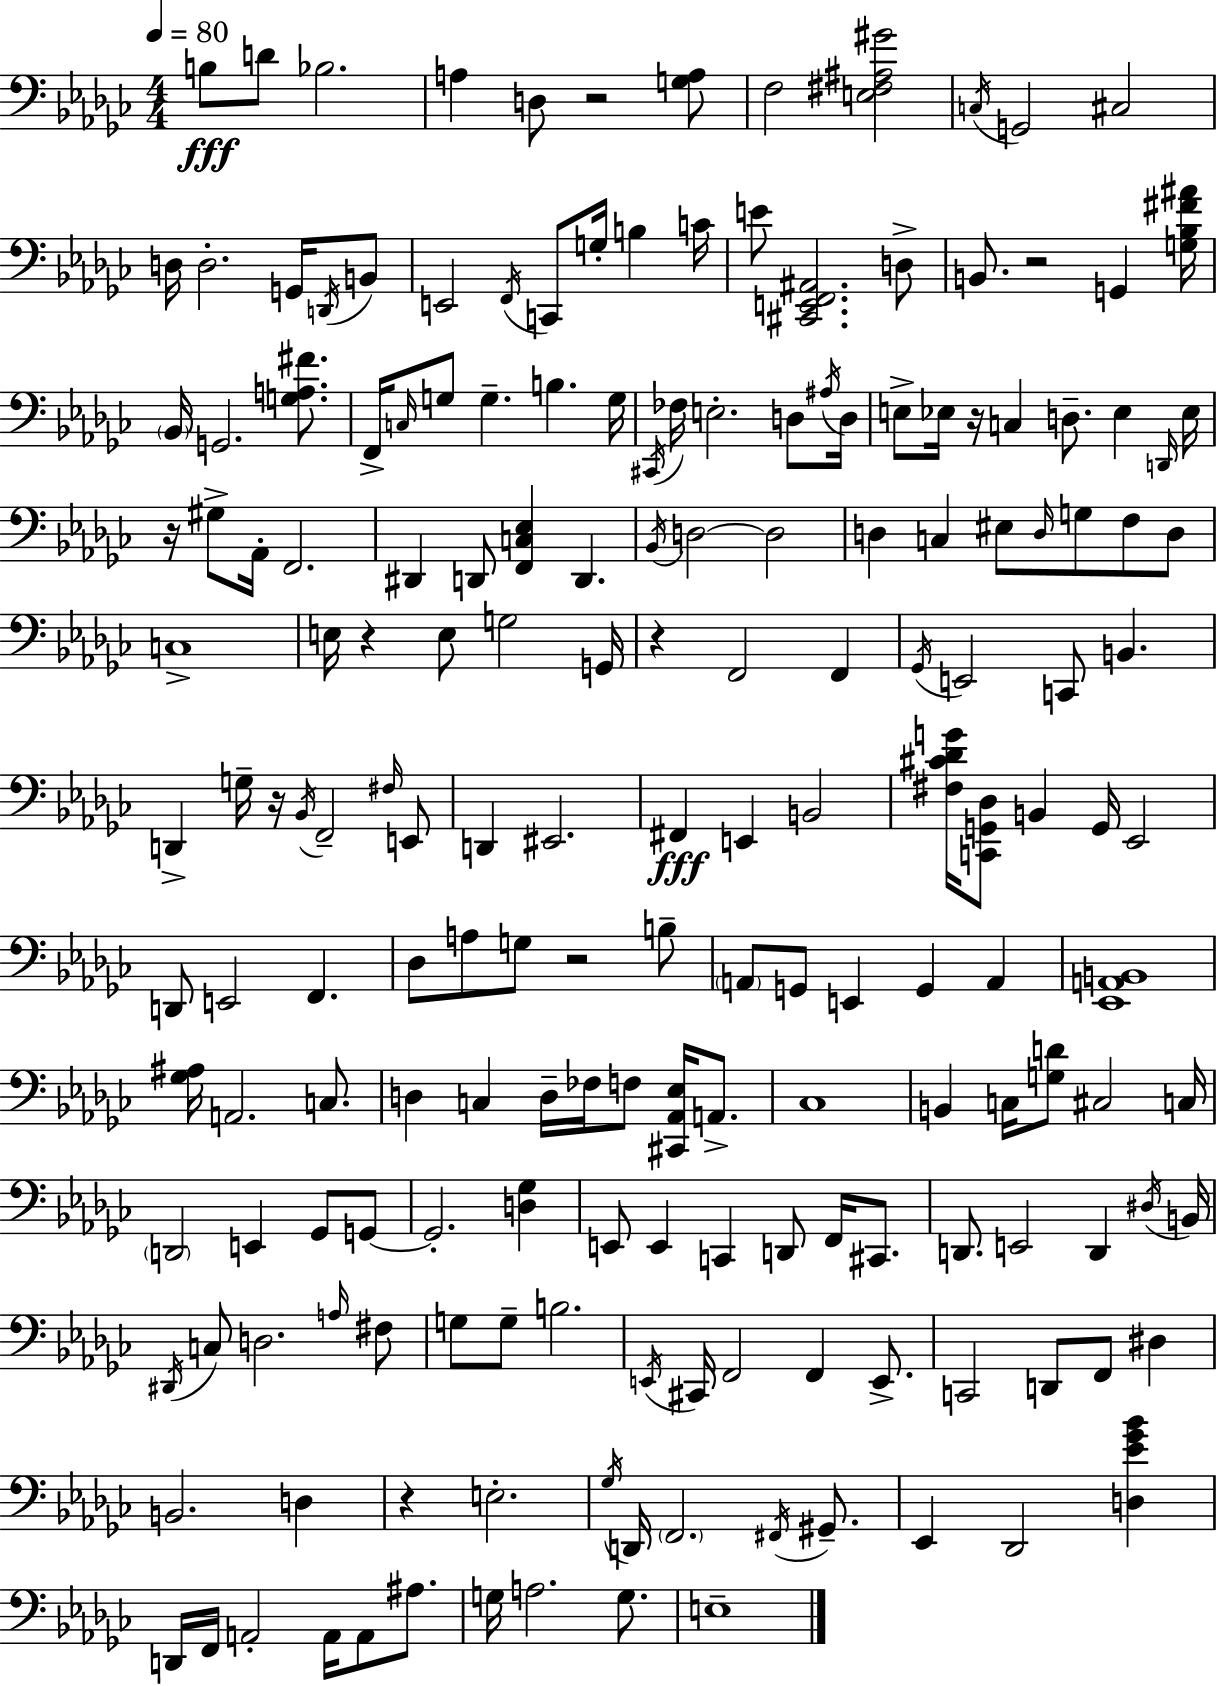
X:1
T:
M:4/4
L:1/8
Q:1/4=80
K:Ebm clef=bass
!fff!=B, =D _B,6 | =A,2 =D, z4 [=G,=A,] | F,4 [=E,^F,^A,^G]4 | {/=C,/2} =G,,4 ^C,4 |
=D,/2 .=D,6 =G,,/2 {/=D,,/2} =B,, | =E,,4 {/F,,/2} =C,, .=G,/2 =B,2 =C/2 | =E [^C,,=E,,F,,^A,,]6 !accent!=D, | =B,,3/2 z4 =G,,2 [=G,_B,^F^A]/2 |
B,,/2 =G,,6 [=G,=A,^F]3/2 | !accent!F,,/2 {=C,/2} =G, !tenuto!=G,3 =B,3 =G,/2 | {/^C,,/2} _F,/2 .=E,6 =D, {/^A,/2} =D,/2 | !accent!=E, _E,/2 z/2 =C,2 !tenuto!=D,3/2 _E,2 {=D,,/2} _E,/2 |
z/2 !accent!^G, .A,,/2 F,,6 | ^D,,2 =D,, [F,,=C,E,]2 =D,,3 | {/B,,/2} =D,4- =D,4 | =D,2 =C,2 ^E, {=D,/2} =G, F, =D, |
!accent!=C,8 | =E,/2 z2 =E, =G,4 =G,,/2 | z2 F,,4 F,,2 | {/G,,/2} =E,,4 =C,, =B,,3 |
!accent!=D,,2 !tenuto!=G,/2 z/2 {/B,,/2} !tenuto!F,,4 {^F,/2} =E,, | =D,,2 ^E,,6 | !fff!^F,,2 =E,,2 =B,,4 | [^F,^CD=G]/2 [=C,,=G,,D,] =B,,2 =G,,/2 E,,4 |
=D,, =E,,4 F,,3 | D, =A, =G, z4 !tenuto!=B, | =A,, =G,, =E,,2 =G,,2 =A,,2 | [E,,=A,,=B,,]8 |
[G,^A,]/2 =A,,6 =C,3/2 | =D,2 =C,2 !tenuto!=D,/2 _F,/2 =F, [^C,,A,,E,]/2 !accent!=A,,3/2 | C,8 | =B,,2 =C,/2 [=G,=D] ^C,4 =C,/2 |
=D,,4 =E,,2 G,, =G,,- | .=G,,6 [=D,_G,]2 | =E,, =E,,2 =C,,2 =D,, F,,/2 ^C,,3/2 | =D,,3/2 =E,,4 =D,,2 {/^D,/2} =B,,/2 |
{/^D,,/2} =C, =D,6 {=A,/2} ^F, | =G, !tenuto!=G, =B,6 | {/=E,,/2} ^C,,/2 F,,4 F,,2 !accent!=E,,3/2 | =C,,4 =D,, F,, ^D,2 |
=B,,6 =D,2 | z2 .=E,6 | {/G,/2} =D,,/2 F,,6 {/^F,,/2} !tenuto!^G,,3/2 | E,,2 D,,4 [=D,EGB]2 |
=D,,/2 F,,/2 .=A,,4 =A,,/2 =A,, ^A,3/2 | =G,/2 =A,6 =G,3/2 | !tenuto!=E,8 |]